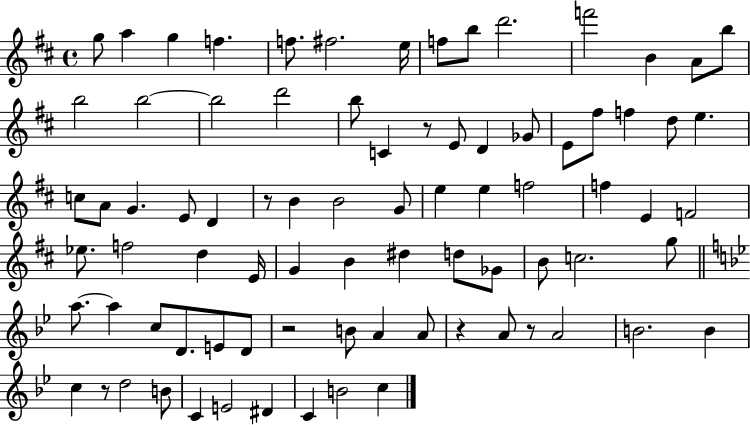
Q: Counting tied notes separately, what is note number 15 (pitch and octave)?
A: B5